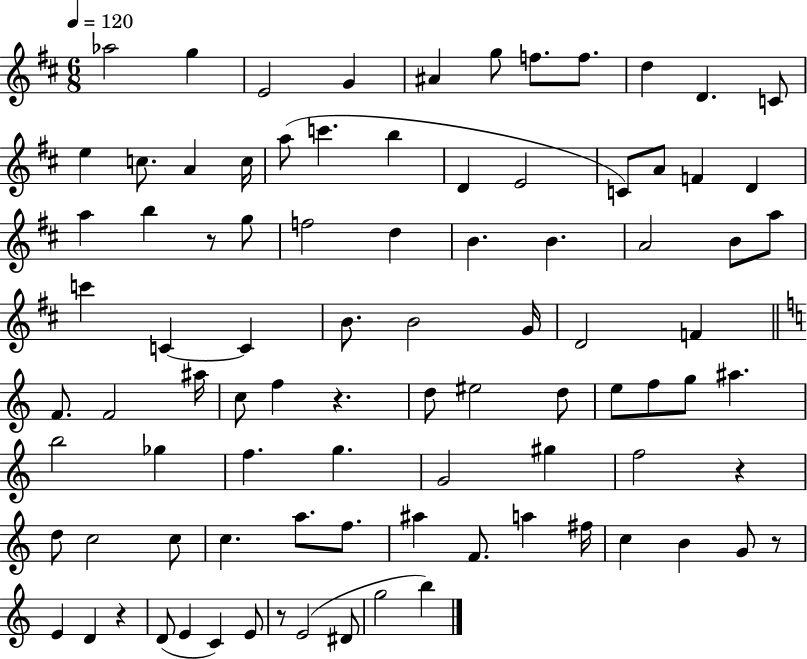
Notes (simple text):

Ab5/h G5/q E4/h G4/q A#4/q G5/e F5/e. F5/e. D5/q D4/q. C4/e E5/q C5/e. A4/q C5/s A5/e C6/q. B5/q D4/q E4/h C4/e A4/e F4/q D4/q A5/q B5/q R/e G5/e F5/h D5/q B4/q. B4/q. A4/h B4/e A5/e C6/q C4/q C4/q B4/e. B4/h G4/s D4/h F4/q F4/e. F4/h A#5/s C5/e F5/q R/q. D5/e E#5/h D5/e E5/e F5/e G5/e A#5/q. B5/h Gb5/q F5/q. G5/q. G4/h G#5/q F5/h R/q D5/e C5/h C5/e C5/q. A5/e. F5/e. A#5/q F4/e. A5/q F#5/s C5/q B4/q G4/e R/e E4/q D4/q R/q D4/e E4/q C4/q E4/e R/e E4/h D#4/e G5/h B5/q